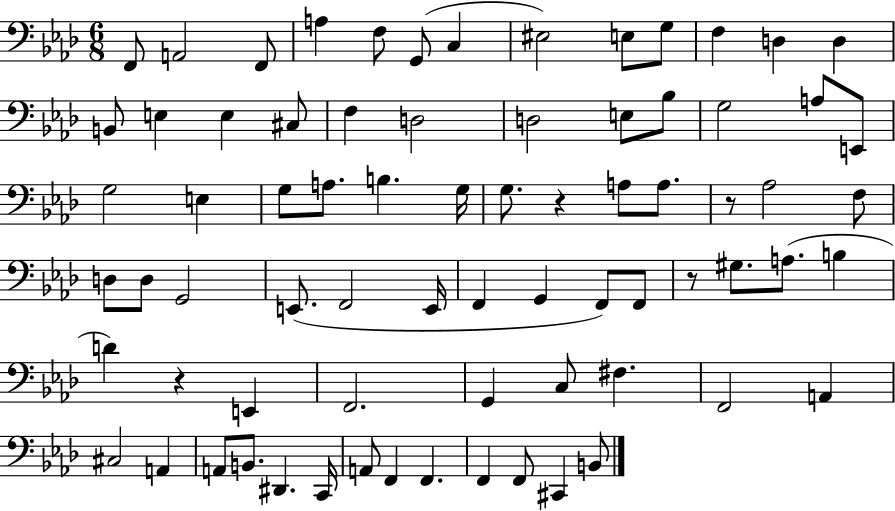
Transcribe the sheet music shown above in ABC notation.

X:1
T:
M:6/8
L:1/8
K:Ab clef=bass
F,, =A,,4 F,, | =A,2 F, (G,, C,2 | ^E,4) =E, G, | F,2 =D,2 =D,2 |
=B,, =E,2 =E,2 ^C, | F,2 =D,4 | =D,4 =E, B, | G,4 =A, =E,, |
G,4 =E,2 | G, =A,3/2 =B,3 G,/2 | G,3/2 z2 =A, =A,3/2 | z A,4 F, |
=D, =D, G,,4 | (=E,,3/2 F,,4 =E,,/2 | F,,2 G,,2 F,,) F,, | z ^G,3/2 (=A,3/2 =B,2 |
=D2) z2 =E,,2 | F,,6 | G,,2 C, ^F,3 | F,,4 =A,,2 |
^C,4 =A,,2 | =A,, =B,,3/2 ^D,,3 C,,/2 | =A,, F,,2 F,,3 | F,,2 F,, ^C,,2 =B,, |]